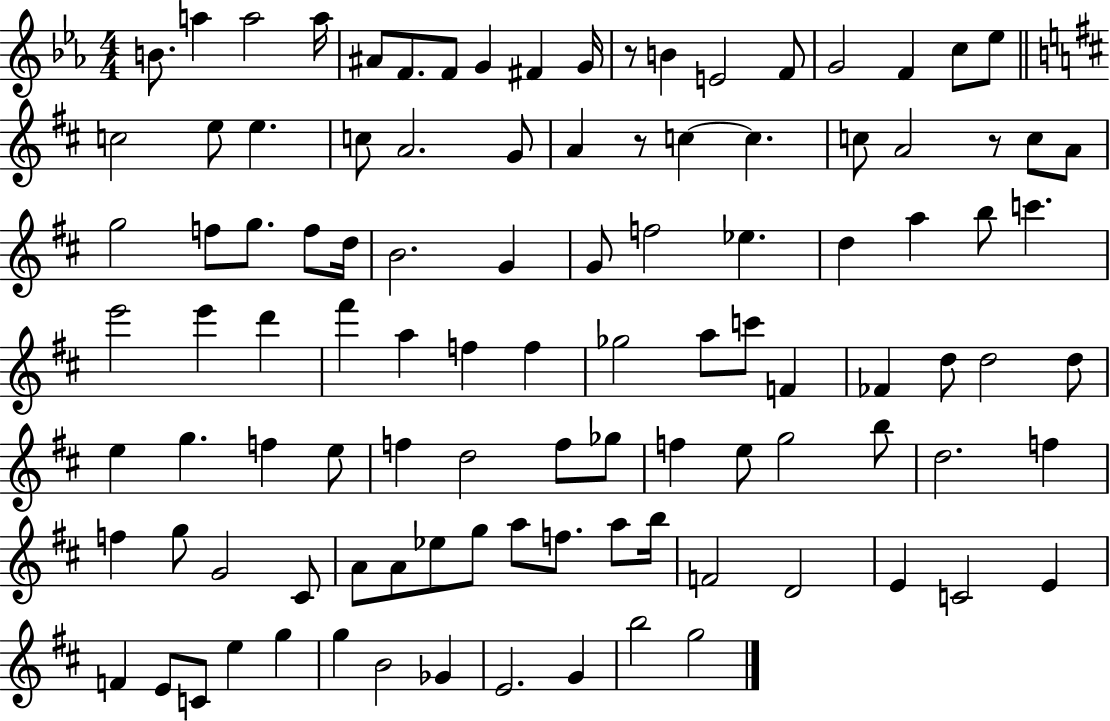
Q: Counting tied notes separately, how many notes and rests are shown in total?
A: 105